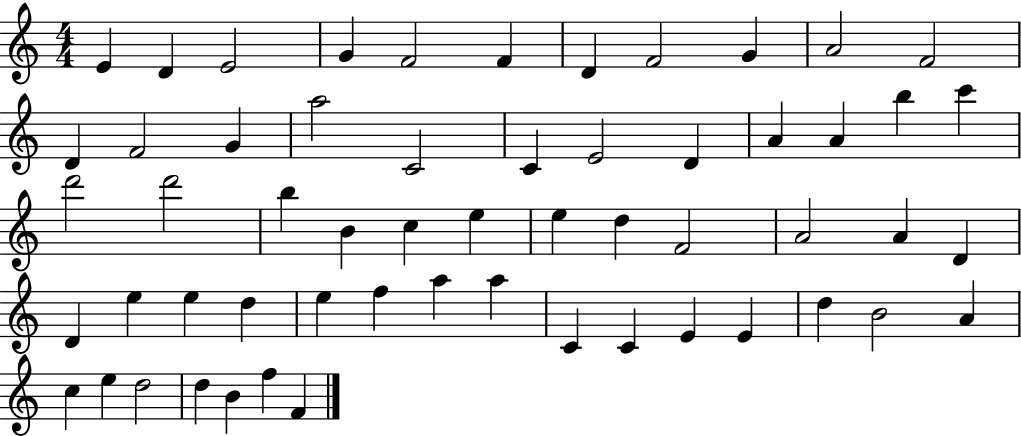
E4/q D4/q E4/h G4/q F4/h F4/q D4/q F4/h G4/q A4/h F4/h D4/q F4/h G4/q A5/h C4/h C4/q E4/h D4/q A4/q A4/q B5/q C6/q D6/h D6/h B5/q B4/q C5/q E5/q E5/q D5/q F4/h A4/h A4/q D4/q D4/q E5/q E5/q D5/q E5/q F5/q A5/q A5/q C4/q C4/q E4/q E4/q D5/q B4/h A4/q C5/q E5/q D5/h D5/q B4/q F5/q F4/q